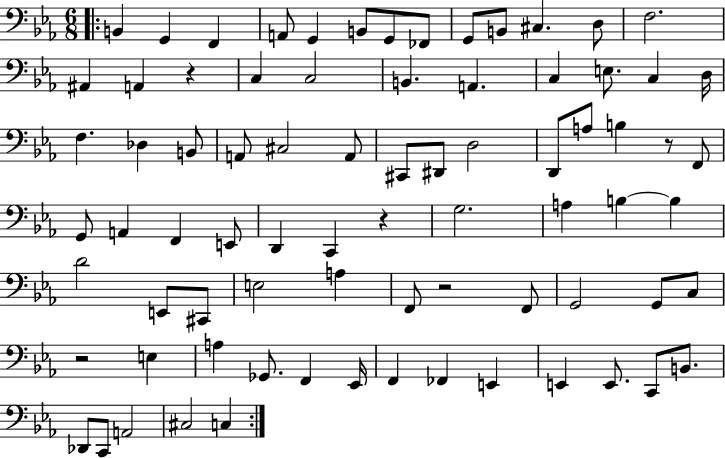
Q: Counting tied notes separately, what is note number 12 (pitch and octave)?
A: D3